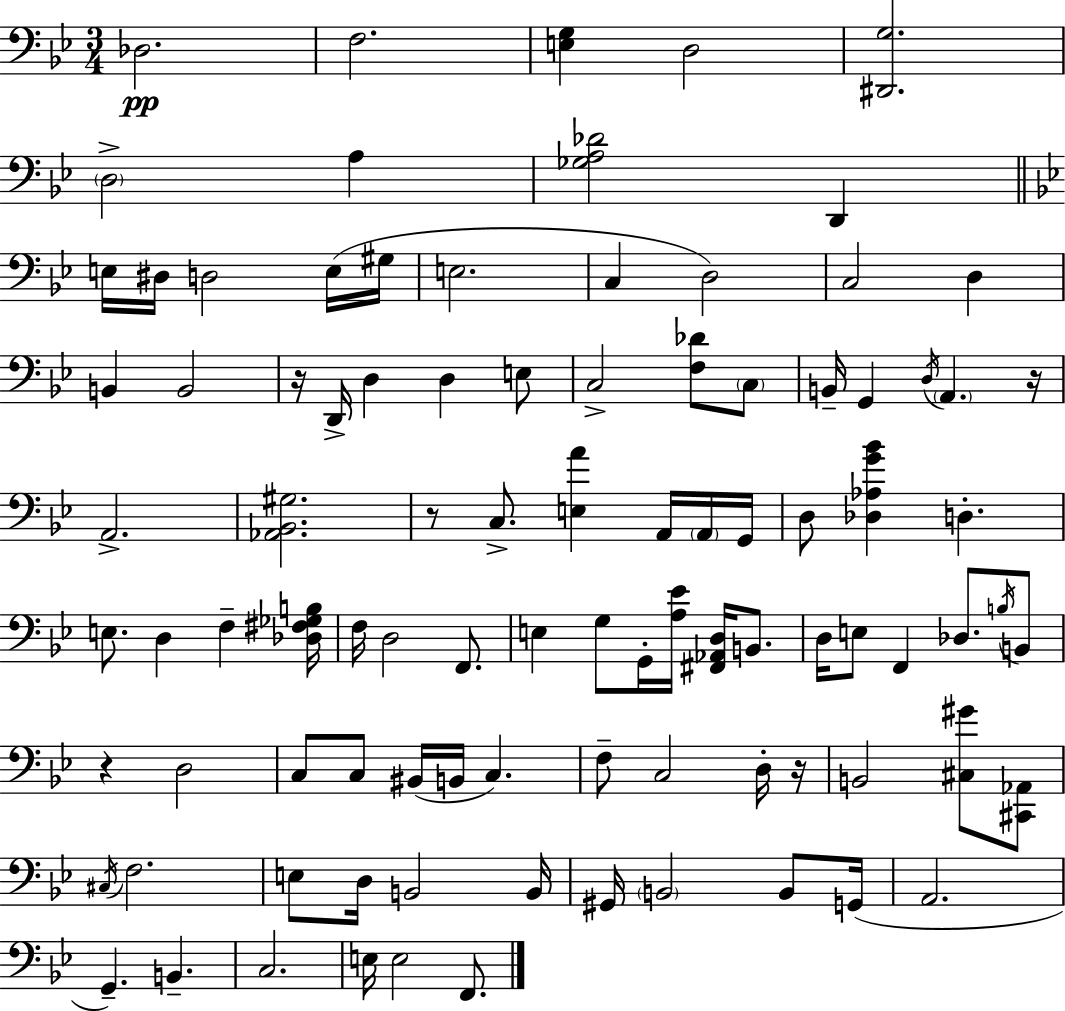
Db3/h. F3/h. [E3,G3]/q D3/h [D#2,G3]/h. D3/h A3/q [Gb3,A3,Db4]/h D2/q E3/s D#3/s D3/h E3/s G#3/s E3/h. C3/q D3/h C3/h D3/q B2/q B2/h R/s D2/s D3/q D3/q E3/e C3/h [F3,Db4]/e C3/e B2/s G2/q {D3/s} A2/q. R/s A2/h. [Ab2,Bb2,G#3]/h. R/e C3/e. [E3,A4]/q A2/s A2/s G2/s D3/e [Db3,Ab3,G4,Bb4]/q D3/q. E3/e. D3/q F3/q [Db3,F#3,Gb3,B3]/s F3/s D3/h F2/e. E3/q G3/e G2/s [A3,Eb4]/s [F#2,Ab2,D3]/s B2/e. D3/s E3/e F2/q Db3/e. {B3/s} B2/e R/q D3/h C3/e C3/e B#2/s B2/s C3/q. F3/e C3/h D3/s R/s B2/h [C#3,G#4]/e [C#2,Ab2]/e {C#3/s} F3/h. E3/e D3/s B2/h B2/s G#2/s B2/h B2/e G2/s A2/h. G2/q. B2/q. C3/h. E3/s E3/h F2/e.